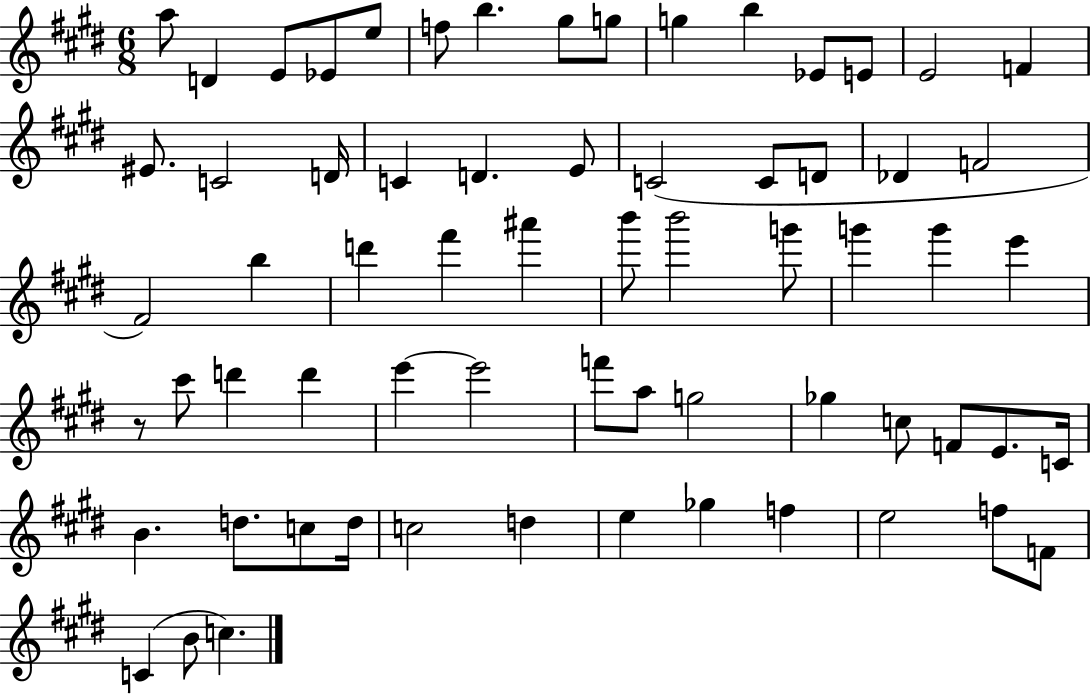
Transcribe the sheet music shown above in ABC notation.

X:1
T:
M:6/8
L:1/8
K:E
a =D2 E _E =e | =f b3 g =g | =g2 b2 _E =E | E4 =F2 |
^E3/2 =C4 =D/2 | =C2 =D3 E | (=C4 =C =D | _D2 =F4 |
F4) b2 | =d'2 f'2 ^a'2 | b' b'4 =g' | =g'2 =g'2 e'2 |
z c' =d'2 =d'2 | e'2- e'4 | =f' a =g4 | _g2 =c =F E3/2 =C/2 |
B3 =d3/2 =c =d/2 | =c4 =d2 | e2 _g2 =f2 | e4 =f =F |
(=C2 B =c3) |]